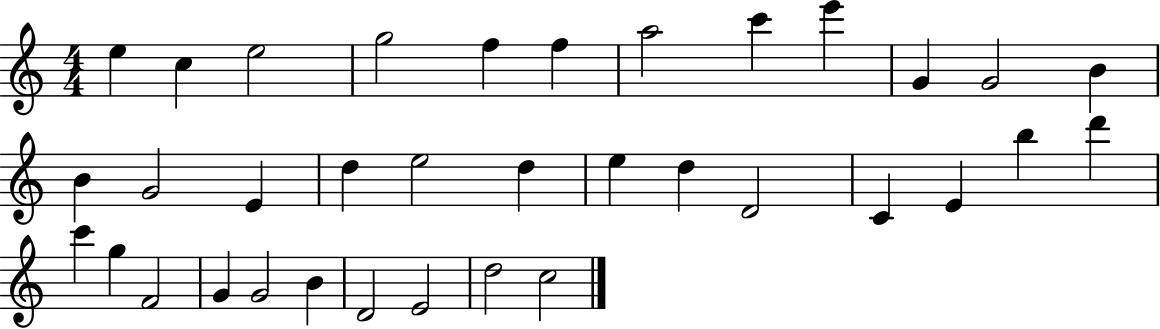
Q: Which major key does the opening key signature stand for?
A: C major